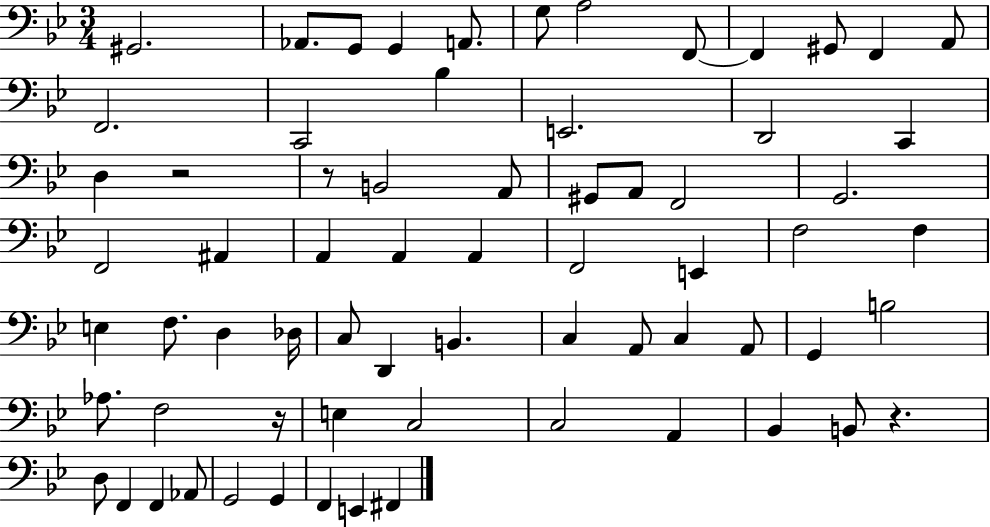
X:1
T:
M:3/4
L:1/8
K:Bb clef=bass
^G,,6 | _A,,3/2 G,, G,,2 =A,,3/2 | G, A,4 F,,- | F,,2 ^G,, F,,2 A,, |
F,,6 | C,,4 B,2 | =E,,6 | D,,4 C,,2 |
D,2 z4 | z =B,,4 A,, | ^G,, A,, F,,4 | G,,6 |
F,,4 ^A,,2 | A,,2 A,,2 A,,2 | F,,4 =E,,2 | F,4 F,2 |
=E,2 F,3/2 D,2 _D,/2 | C, D,,2 =B,,3 | C,2 A,, C,2 A,, | G,,2 =B,4 |
_A,3/2 F,4 z/2 | =E,2 C,4 | C,4 A,,2 | B,,2 =B,, z3 |
D, F,,2 F,,2 _A,, | G,,4 G,,2 | F,,2 =E,,2 ^F,,2 |]